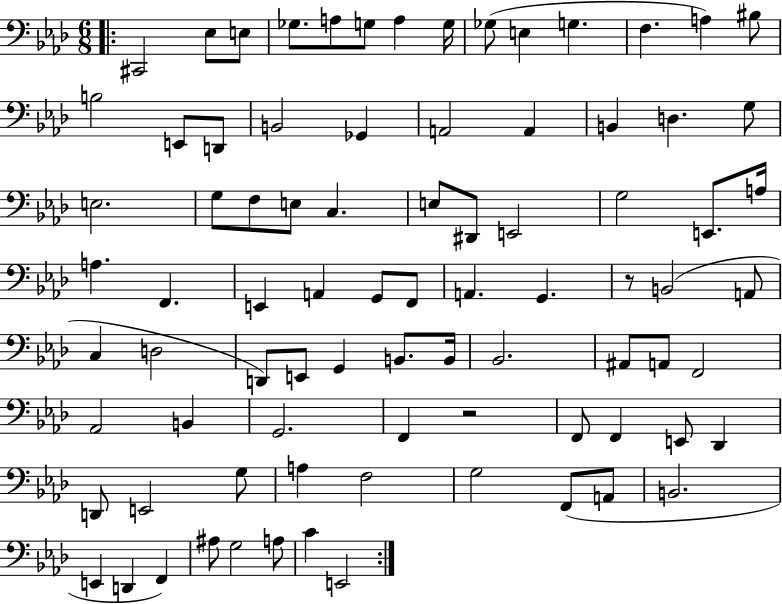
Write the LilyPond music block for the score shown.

{
  \clef bass
  \numericTimeSignature
  \time 6/8
  \key aes \major
  \repeat volta 2 { \bar ".|:" cis,2 ees8 e8 | ges8. a8 g8 a4 g16 | ges8( e4 g4. | f4. a4) bis8 | \break b2 e,8 d,8 | b,2 ges,4 | a,2 a,4 | b,4 d4. g8 | \break e2. | g8 f8 e8 c4. | e8 dis,8 e,2 | g2 e,8. a16 | \break a4. f,4. | e,4 a,4 g,8 f,8 | a,4. g,4. | r8 b,2( a,8 | \break c4 d2 | d,8) e,8 g,4 b,8. b,16 | bes,2. | ais,8 a,8 f,2 | \break aes,2 b,4 | g,2. | f,4 r2 | f,8 f,4 e,8 des,4 | \break d,8 e,2 g8 | a4 f2 | g2 f,8( a,8 | b,2. | \break e,4 d,4 f,4) | ais8 g2 a8 | c'4 e,2 | }
}